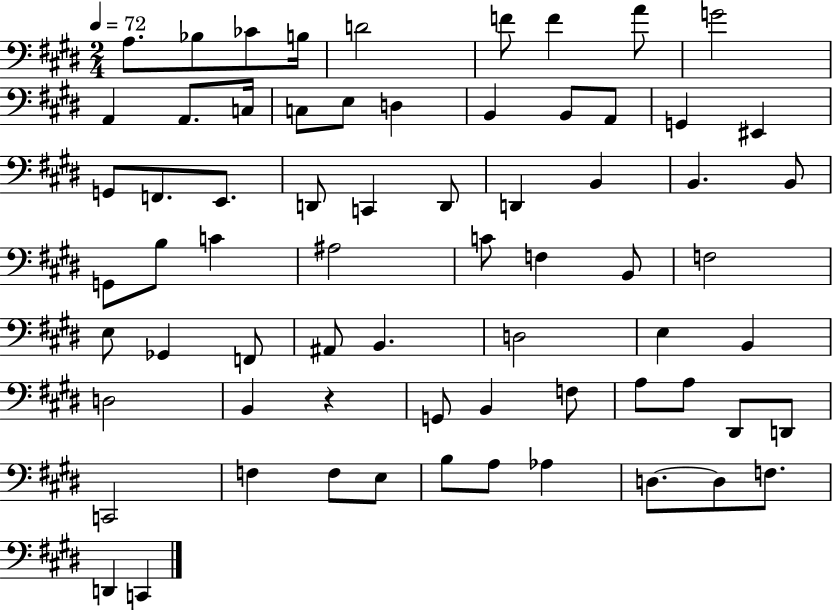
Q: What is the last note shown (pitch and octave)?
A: C2